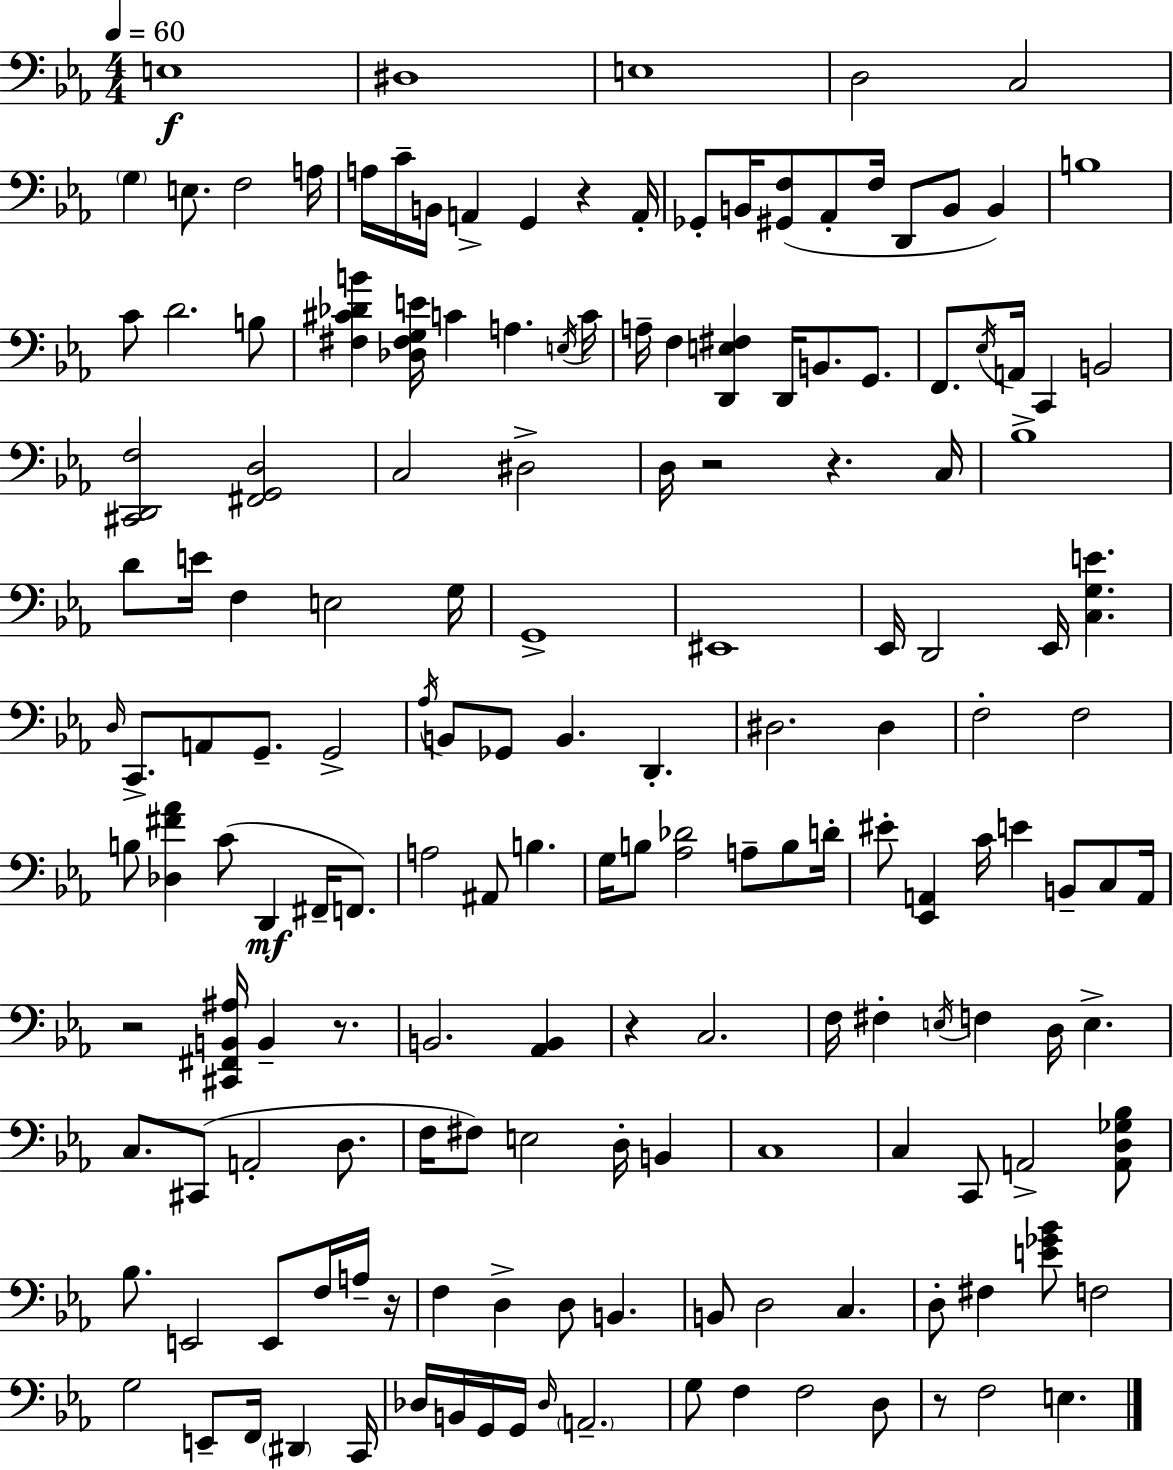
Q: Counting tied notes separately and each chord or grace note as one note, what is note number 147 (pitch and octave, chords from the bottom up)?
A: G2